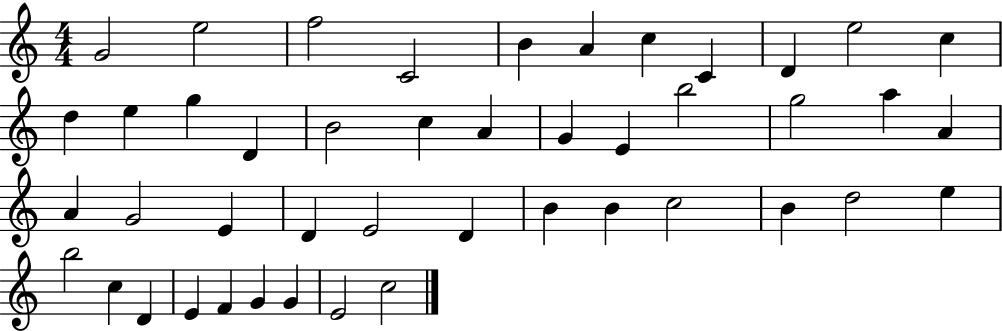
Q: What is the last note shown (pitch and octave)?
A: C5